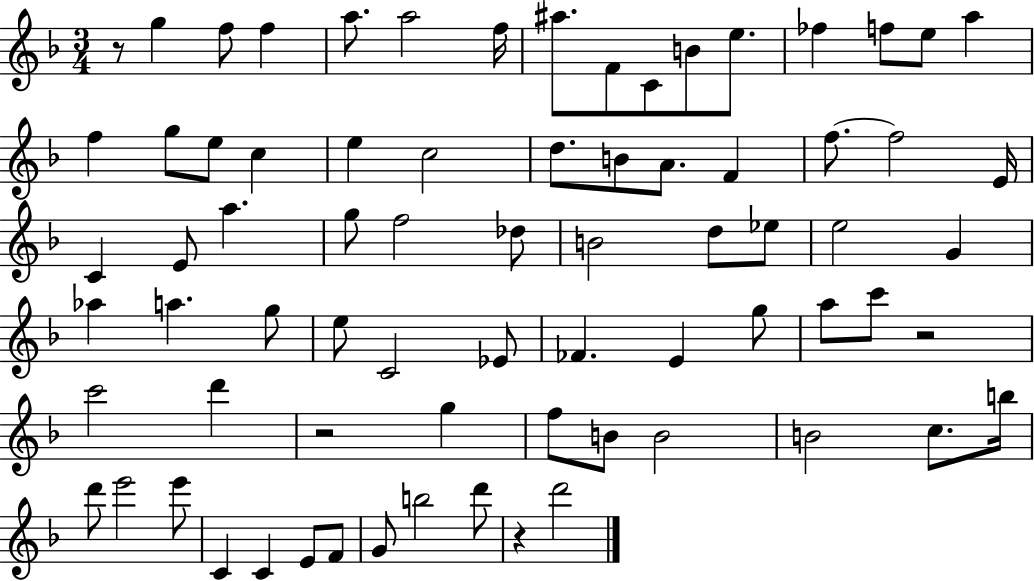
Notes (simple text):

R/e G5/q F5/e F5/q A5/e. A5/h F5/s A#5/e. F4/e C4/e B4/e E5/e. Fb5/q F5/e E5/e A5/q F5/q G5/e E5/e C5/q E5/q C5/h D5/e. B4/e A4/e. F4/q F5/e. F5/h E4/s C4/q E4/e A5/q. G5/e F5/h Db5/e B4/h D5/e Eb5/e E5/h G4/q Ab5/q A5/q. G5/e E5/e C4/h Eb4/e Fb4/q. E4/q G5/e A5/e C6/e R/h C6/h D6/q R/h G5/q F5/e B4/e B4/h B4/h C5/e. B5/s D6/e E6/h E6/e C4/q C4/q E4/e F4/e G4/e B5/h D6/e R/q D6/h